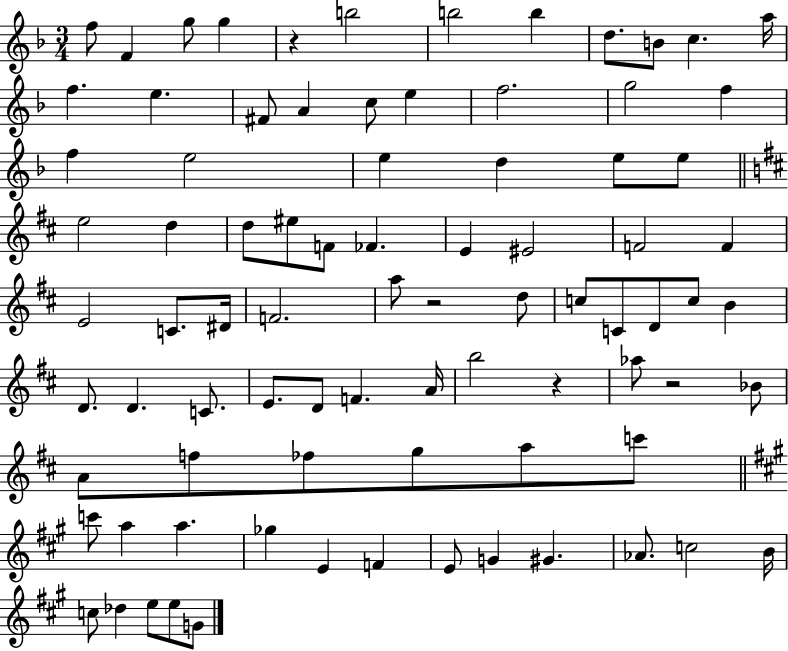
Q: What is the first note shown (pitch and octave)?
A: F5